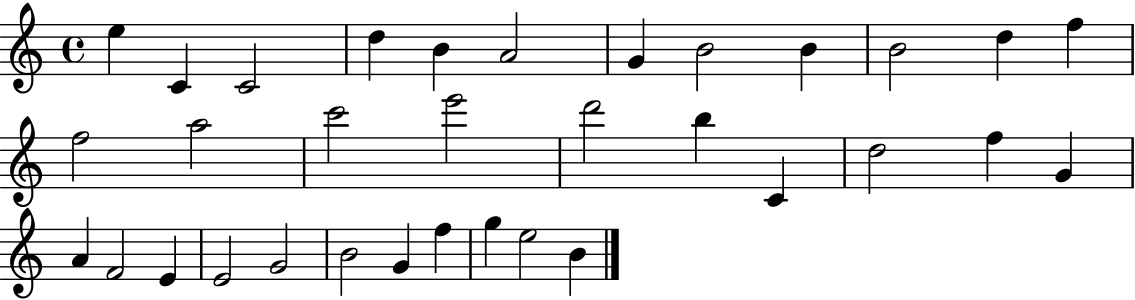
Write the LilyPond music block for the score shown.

{
  \clef treble
  \time 4/4
  \defaultTimeSignature
  \key c \major
  e''4 c'4 c'2 | d''4 b'4 a'2 | g'4 b'2 b'4 | b'2 d''4 f''4 | \break f''2 a''2 | c'''2 e'''2 | d'''2 b''4 c'4 | d''2 f''4 g'4 | \break a'4 f'2 e'4 | e'2 g'2 | b'2 g'4 f''4 | g''4 e''2 b'4 | \break \bar "|."
}